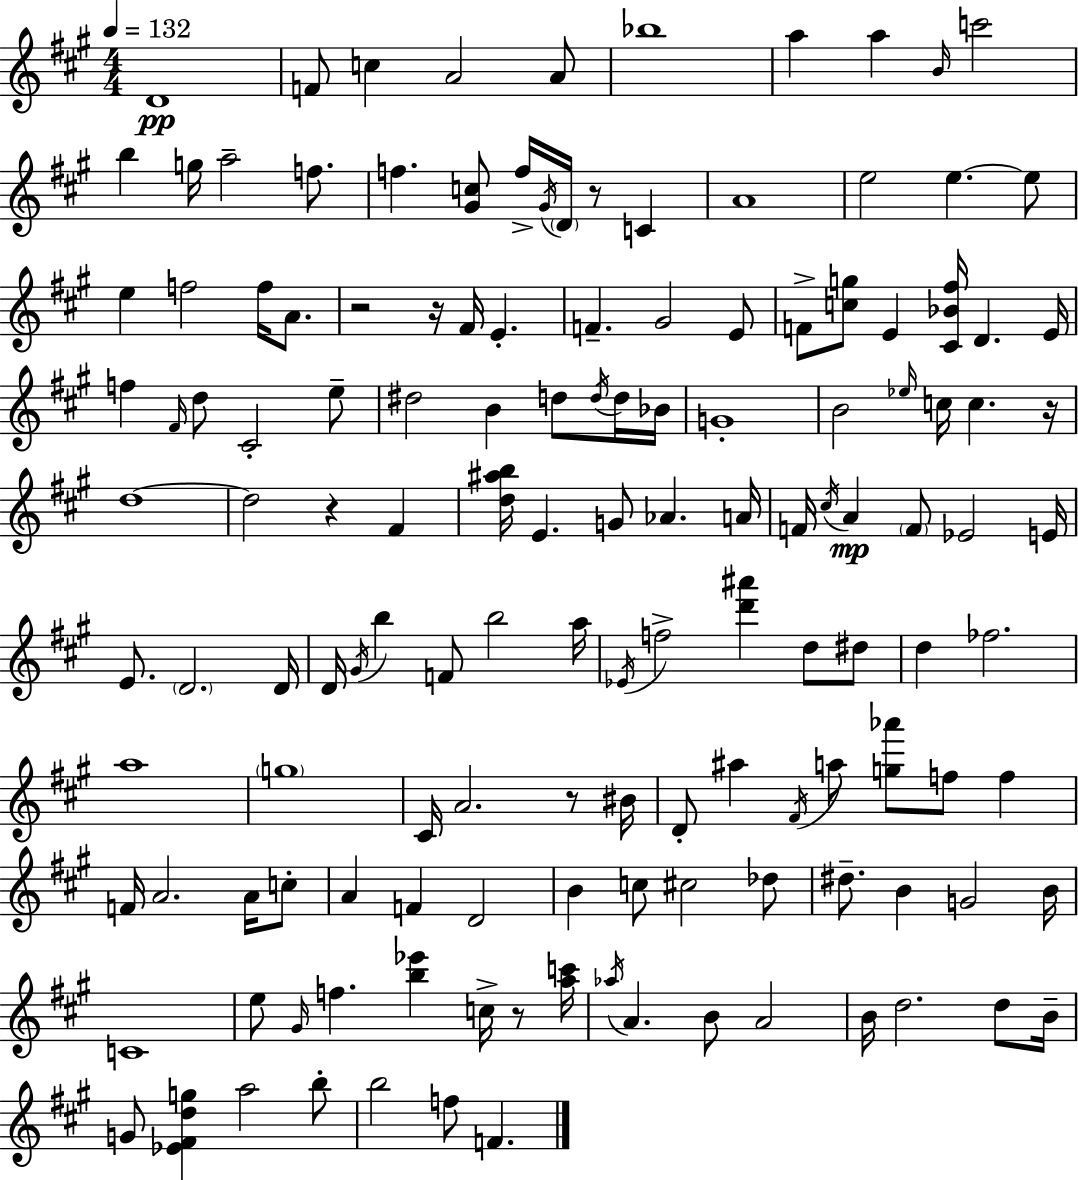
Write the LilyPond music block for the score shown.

{
  \clef treble
  \numericTimeSignature
  \time 4/4
  \key a \major
  \tempo 4 = 132
  d'1\pp | f'8 c''4 a'2 a'8 | bes''1 | a''4 a''4 \grace { b'16 } c'''2 | \break b''4 g''16 a''2-- f''8. | f''4. <gis' c''>8 f''16-> \acciaccatura { gis'16 } \parenthesize d'16 r8 c'4 | a'1 | e''2 e''4.~ e''8 | \break e''4 f''2 f''16 a'8. | r2 r16 fis'16 e'4.-. | f'4.-- gis'2 e'8 | f'8-> <c'' g''>8 e'4 <cis' bes' fis''>16 d'4. e'16 | \break f''4 \grace { fis'16 } d''8 cis'2-. e''8-- | dis''2 b'4 d''8 \acciaccatura { d''16 } d''16 bes'16 | g'1-. | b'2 \grace { ees''16 } c''16 c''4. r16 | \break d''1~ | d''2 r4 fis'4 | <d'' ais'' b''>16 e'4. g'8 aes'4. a'16 | f'16 \acciaccatura { cis''16 } a'4\mp \parenthesize f'8 ees'2 e'16 | \break e'8. \parenthesize d'2. d'16 | d'16 \acciaccatura { gis'16 } b''4 f'8 b''2 a''16 | \acciaccatura { ees'16 } f''2-> <d''' ais'''>4 d''8 dis''8 | d''4 fes''2. | \break a''1 | \parenthesize g''1 | cis'16 a'2. r8 bis'16 | d'8-. ais''4 \acciaccatura { fis'16 } a''8 <g'' aes'''>8 f''8 f''4 | \break f'16 a'2. a'16 c''8-. | a'4 f'4 d'2 | b'4 c''8 cis''2 des''8 | dis''8.-- b'4 g'2 b'16 | \break c'1 | e''8 \grace { gis'16 } f''4. <b'' ees'''>4 c''16-> r8 <a'' c'''>16 | \acciaccatura { aes''16 } a'4. b'8 a'2 | b'16 d''2. d''8 b'16-- | \break g'8 <ees' fis' d'' g''>4 a''2 b''8-. | b''2 f''8 f'4. | \bar "|."
}